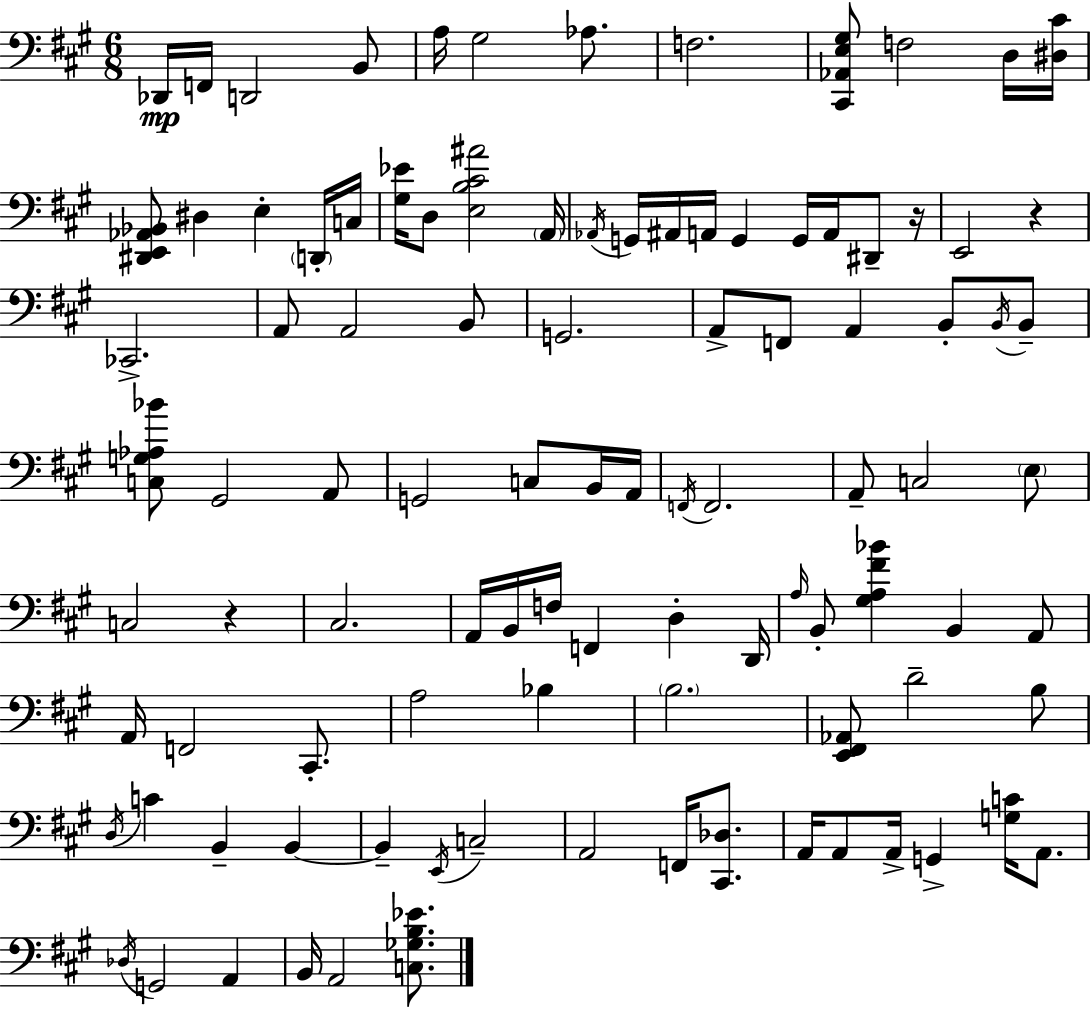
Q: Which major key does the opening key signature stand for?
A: A major